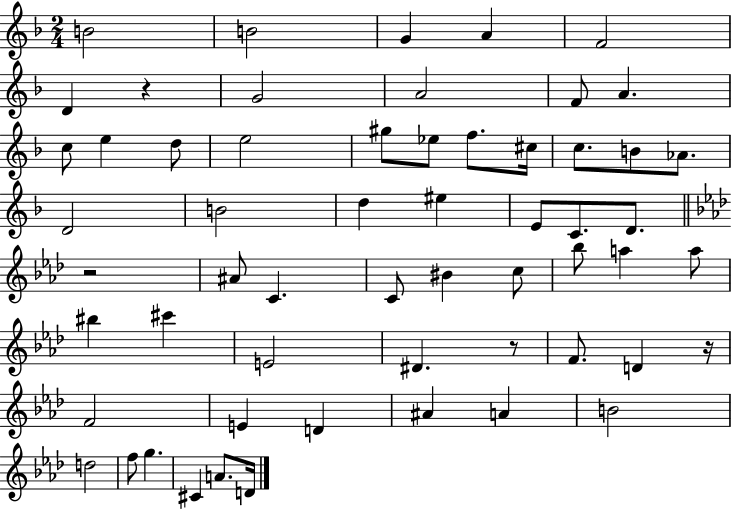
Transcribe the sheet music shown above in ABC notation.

X:1
T:
M:2/4
L:1/8
K:F
=B4 | =B4 | G2 A2 | F4 |
D2 z2 | G4 | A4 | F A3 |
c e2 d | e4 | ^g _e f3/2 ^c/2 | c3/2 =B _A3/2 |
D4 | =B4 | d2 ^e2 | E C3/2 D3/2 ||
K:Fm
z4 | ^A C3 | C ^B2 c | b =a2 =a |
^b2 ^c'2 | =E4 | ^D3 z | F3/2 =D2 z/2 |
F4 | =E2 =D2 | ^A2 =A2 | =B4 |
=d4 | f g3 | ^C2 =A3/2 =D/2 |]